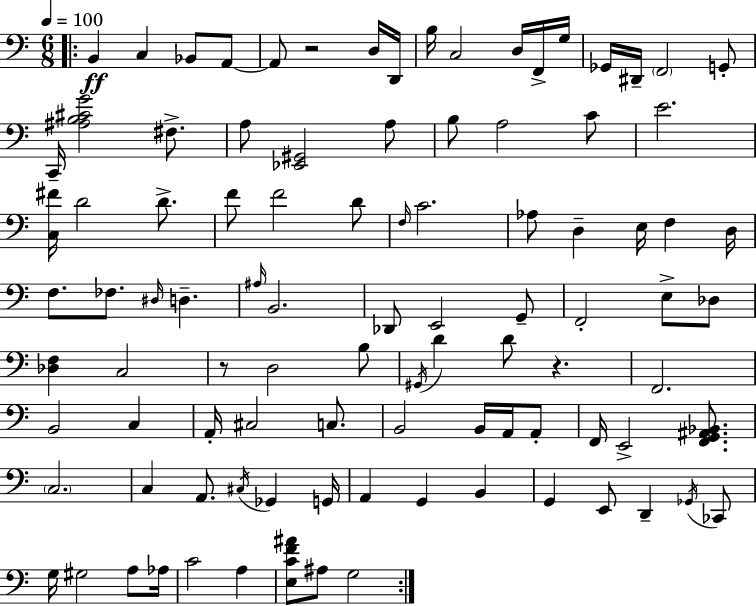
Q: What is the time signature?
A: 6/8